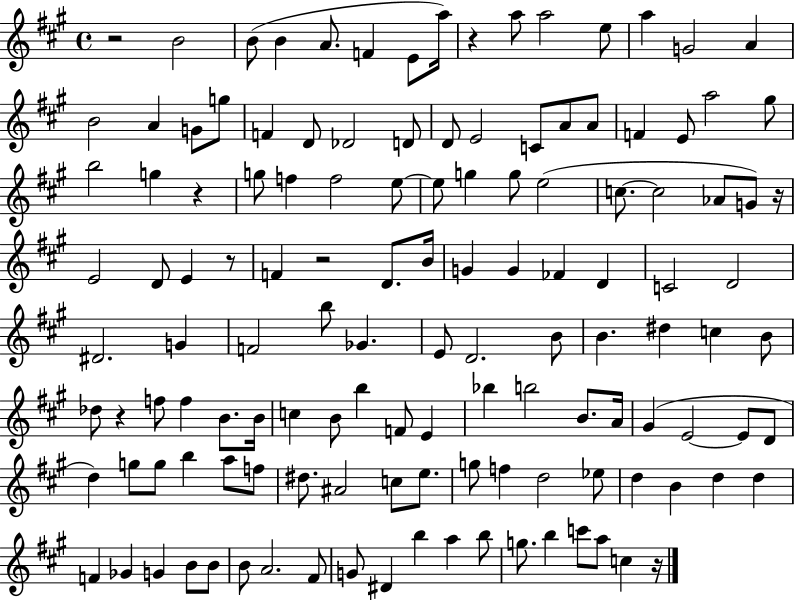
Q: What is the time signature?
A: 4/4